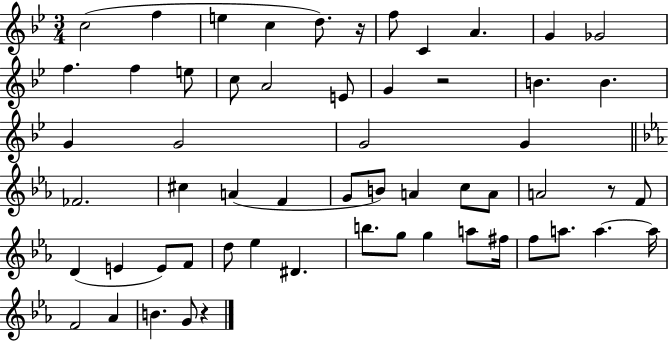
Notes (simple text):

C5/h F5/q E5/q C5/q D5/e. R/s F5/e C4/q A4/q. G4/q Gb4/h F5/q. F5/q E5/e C5/e A4/h E4/e G4/q R/h B4/q. B4/q. G4/q G4/h G4/h G4/q Fb4/h. C#5/q A4/q F4/q G4/e B4/e A4/q C5/e A4/e A4/h R/e F4/e D4/q E4/q E4/e F4/e D5/e Eb5/q D#4/q. B5/e. G5/e G5/q A5/e F#5/s F5/e A5/e. A5/q. A5/s F4/h Ab4/q B4/q. G4/e R/q